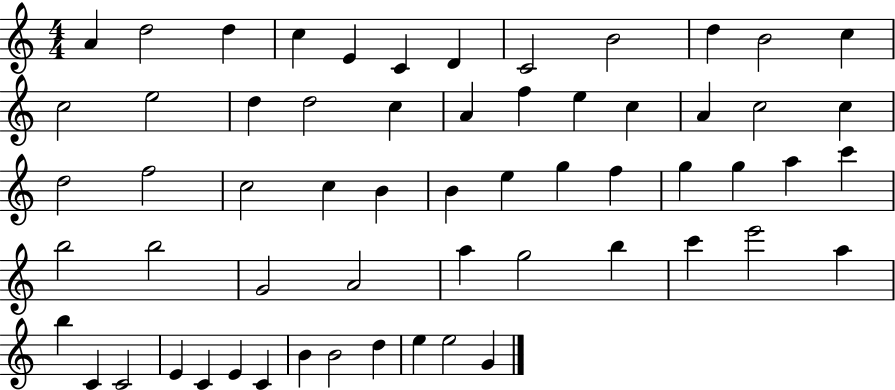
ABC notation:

X:1
T:
M:4/4
L:1/8
K:C
A2 d4 d2 | c2 E2 C2 D2 | C4 B4 | d2 B4 c2 |
c4 e4 | d2 d4 c2 | A2 f2 e2 c2 | A2 c4 c2 |
d4 f4 | c4 c2 B2 | B2 e2 g2 f2 | g2 g2 a2 c'2 |
b4 b4 | G4 A4 | a2 g4 b2 | c'2 e'4 a2 |
b2 C2 C4 | E2 C2 E2 C2 | B2 B4 d2 | e2 e4 G2 |]